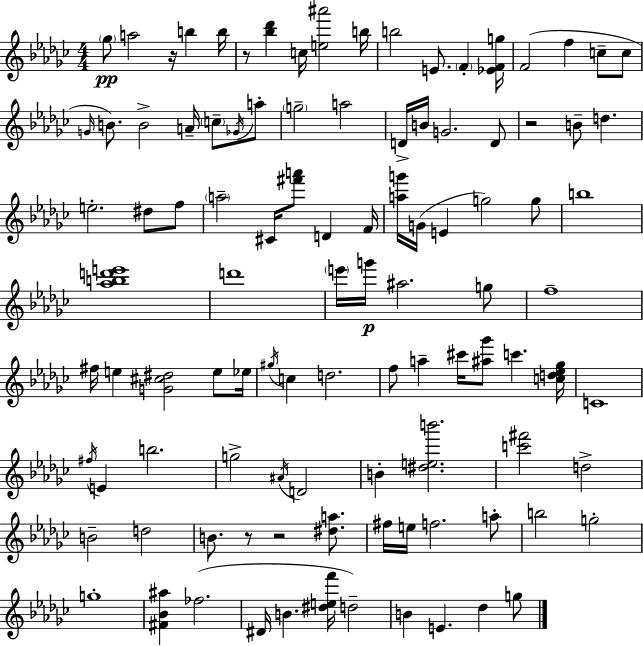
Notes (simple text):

Gb5/e A5/h R/s B5/q B5/s R/e [Bb5,Db6]/q C5/s [E5,A#6]/h B5/s B5/h E4/e. F4/q [Eb4,F4,G5]/s F4/h F5/q C5/e C5/e {G4/s} B4/e. B4/h A4/s C5/e {Gb4/s} A5/e G5/h A5/h D4/s B4/s G4/h. D4/e R/h B4/e D5/q. E5/h. D#5/e F5/e A5/h C#4/s [F#6,A6]/e D4/q F4/s [A5,G6]/s G4/s E4/q G5/h G5/e B5/w [Ab5,B5,D6,E6]/w D6/w E6/s G6/s A#5/h. G5/e F5/w F#5/s E5/q [G4,C#5,D#5]/h E5/e Eb5/s {G#5/s} C5/q D5/h. F5/e A5/q C#6/s [A#5,Gb6]/e C6/q. [C5,D5,Eb5,Gb5]/s C4/w {F#5/s} E4/q B5/h. G5/h {A#4/s} D4/h B4/q [D#5,E5,B6]/h. [C6,F#6]/h D5/h B4/h D5/h B4/e. R/e R/h [D#5,A5]/e. F#5/s E5/s F5/h. A5/e B5/h G5/h G5/w [F#4,Bb4,A#5]/q Fb5/h. D#4/s B4/q. [D#5,E5,F6]/s D5/h B4/q E4/q. Db5/q G5/e